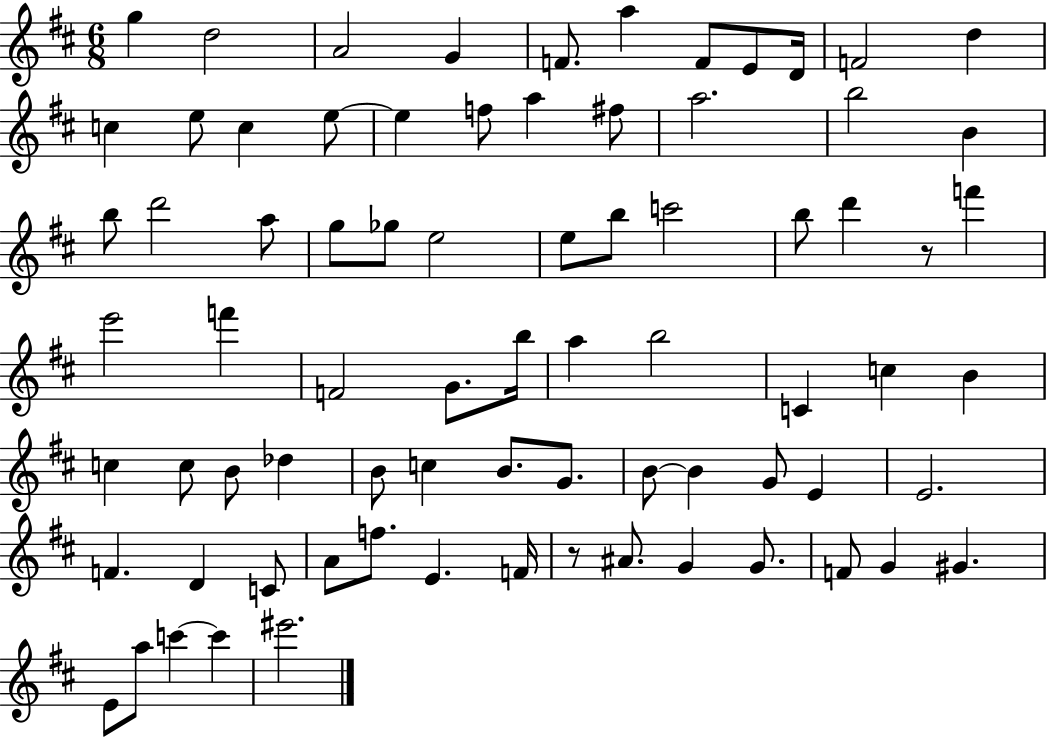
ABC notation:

X:1
T:
M:6/8
L:1/8
K:D
g2 d4 | A4 G2 | =F3/2 a2 =F E D/2 | =F4 d2 |
=c2 e =c2 e- | e2 =f a2 ^f | a6 | b4 B2 |
b d'4 a | g _g e4 | e b =c'4 | b d'2 z =f'2 |
e'4 =f'2 | =F4 G3/2 b/2 | a2 b4 | =C2 =c2 B2 |
=c2 =c B _d2 | B =c2 B3/2 G3/2 | B- B2 G E2 | E6 |
=F3 D2 =C | A =f3/2 E3 =F/2 | z ^A3/2 G2 G3/2 | =F G2 ^G3 |
E a =c'2- =c'2 | ^e'6 |]